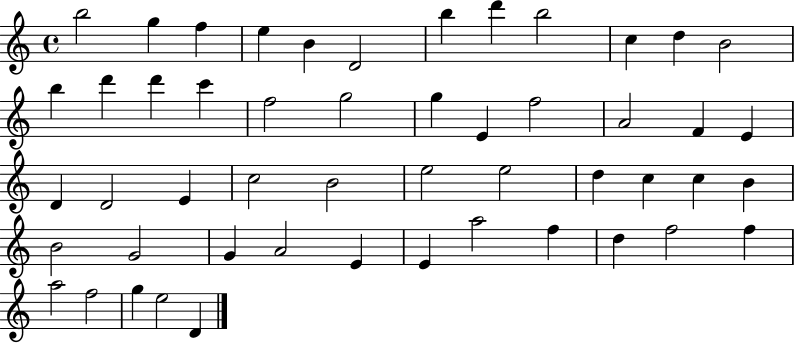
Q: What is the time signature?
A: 4/4